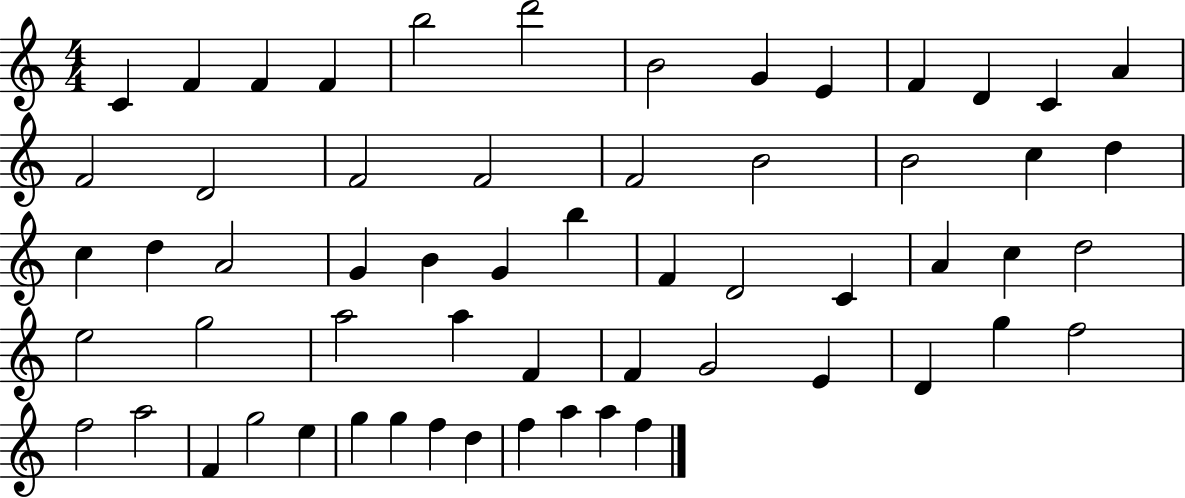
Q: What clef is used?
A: treble